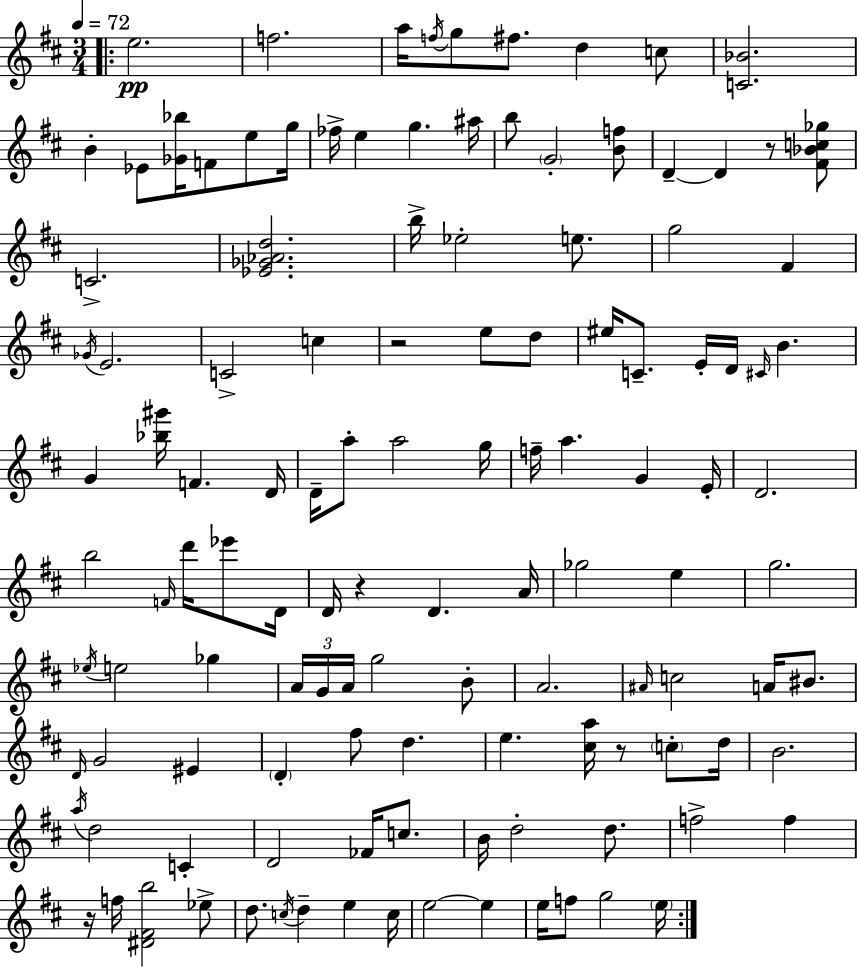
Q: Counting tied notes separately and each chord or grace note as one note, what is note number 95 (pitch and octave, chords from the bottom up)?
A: C4